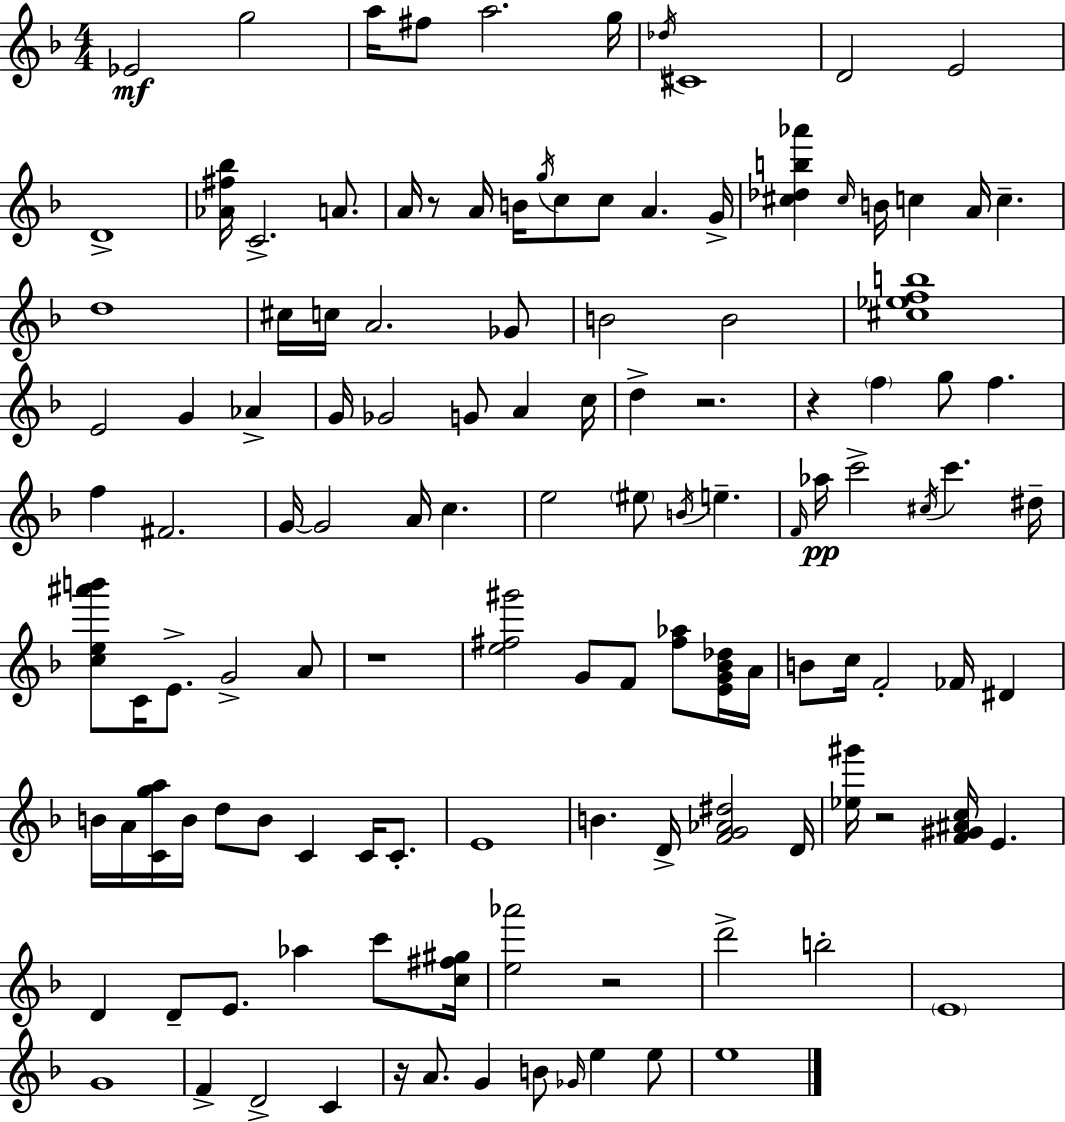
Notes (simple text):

Eb4/h G5/h A5/s F#5/e A5/h. G5/s {Db5/s} C#4/w D4/h E4/h D4/w [Ab4,F#5,Bb5]/s C4/h. A4/e. A4/s R/e A4/s B4/s {G5/s} C5/e C5/e A4/q. G4/s [C#5,Db5,B5,Ab6]/q {C#5/s} B4/s C5/q A4/s C5/q. D5/w C#5/s C5/s A4/h. Gb4/e B4/h B4/h [C#5,Eb5,F5,B5]/w E4/h G4/q Ab4/q G4/s Gb4/h G4/e A4/q C5/s D5/q R/h. R/q F5/q G5/e F5/q. F5/q F#4/h. G4/s G4/h A4/s C5/q. E5/h E#5/e {B4/s} E5/q. {F4/s} Ab5/s C6/h {C#5/s} C6/q. D#5/s [C5,E5,A#6,B6]/e C4/s E4/e. G4/h A4/e R/w [E5,F#5,G#6]/h G4/e F4/e [F#5,Ab5]/e [E4,G4,Bb4,Db5]/s A4/s B4/e C5/s F4/h Fb4/s D#4/q B4/s A4/s [C4,G5,A5]/s B4/s D5/e B4/e C4/q C4/s C4/e. E4/w B4/q. D4/s [F4,G4,Ab4,D#5]/h D4/s [Eb5,G#6]/s R/h [F4,G#4,A#4,C5]/s E4/q. D4/q D4/e E4/e. Ab5/q C6/e [C5,F#5,G#5]/s [E5,Ab6]/h R/h D6/h B5/h E4/w G4/w F4/q D4/h C4/q R/s A4/e. G4/q B4/e {Gb4/s} E5/q E5/e E5/w